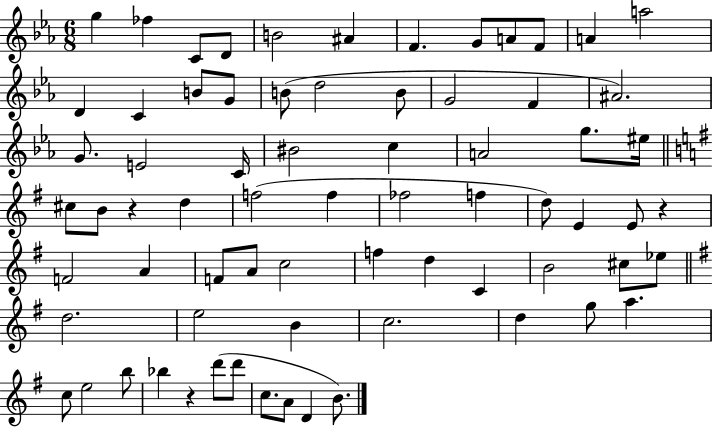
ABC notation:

X:1
T:
M:6/8
L:1/8
K:Eb
g2 _f2 C D | =B4 ^A2 | F3 G =A F | =A2 =a4 |
D2 C2 =B G | (=B d4 =B | G4 F2 | ^A6) |
G3/2 =E4 C/2 | ^B4 c2 | =A4 g3/2 ^e/2 ||
K:G
^c B z2 d2 | (=f4 =f2 | _f4 =f2 | d) E2 E z2 |
=F4 A2 | =F A c4 | =f2 d2 C2 | B4 ^c _e ||
K:G
d6 | e4 B2 | c6 | d2 g a3 |
c e4 b | _b2 z2 (d' d' | c3/2 A D2 B3/2) |]